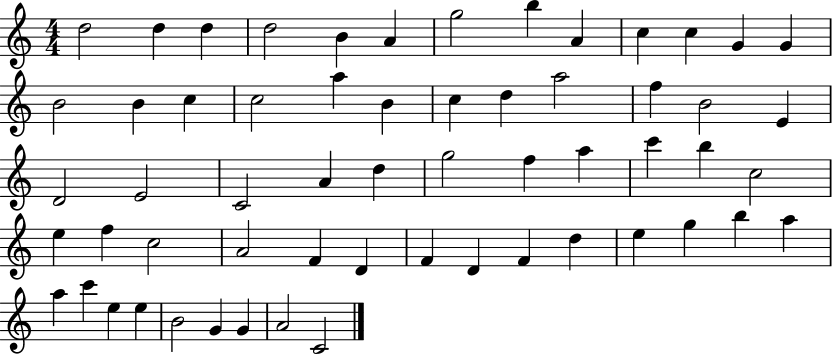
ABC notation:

X:1
T:
M:4/4
L:1/8
K:C
d4 d2 d2 | d4 B2 A2 | g4 b2 A2 | c2 c2 G2 G2 |
B4 B2 c2 | c4 a2 B2 | c2 d2 a4 | f2 B4 E2 |
D4 E4 | C4 A2 d2 | g4 f2 a2 | c'2 b2 c4 |
e2 f2 c4 | A4 F2 D2 | F2 D2 F2 d2 | e2 g2 b2 a2 |
a2 c'2 e2 e2 | B4 G2 G2 | A4 C4 |]